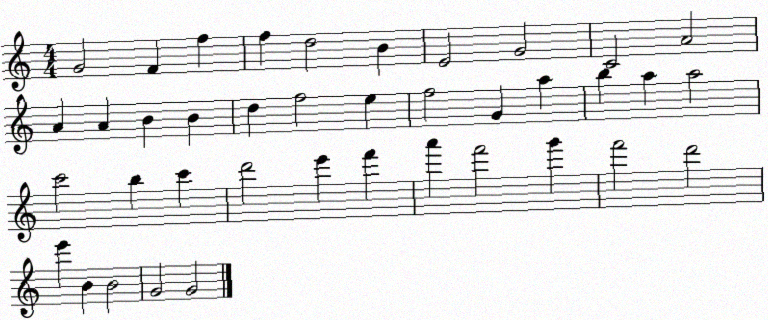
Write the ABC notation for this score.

X:1
T:
M:4/4
L:1/8
K:C
G4 F2 f2 | f2 d4 B2 | E4 G4 | C4 A4 |
A2 A2 B2 B2 | d2 f4 e2 | f4 G2 a2 | b2 a2 a4 |
c'4 b2 c'2 | d'4 e'2 f'2 | a'2 f'4 g'2 | f'4 d'4 |
e'2 B2 B4 | G4 G4 |]